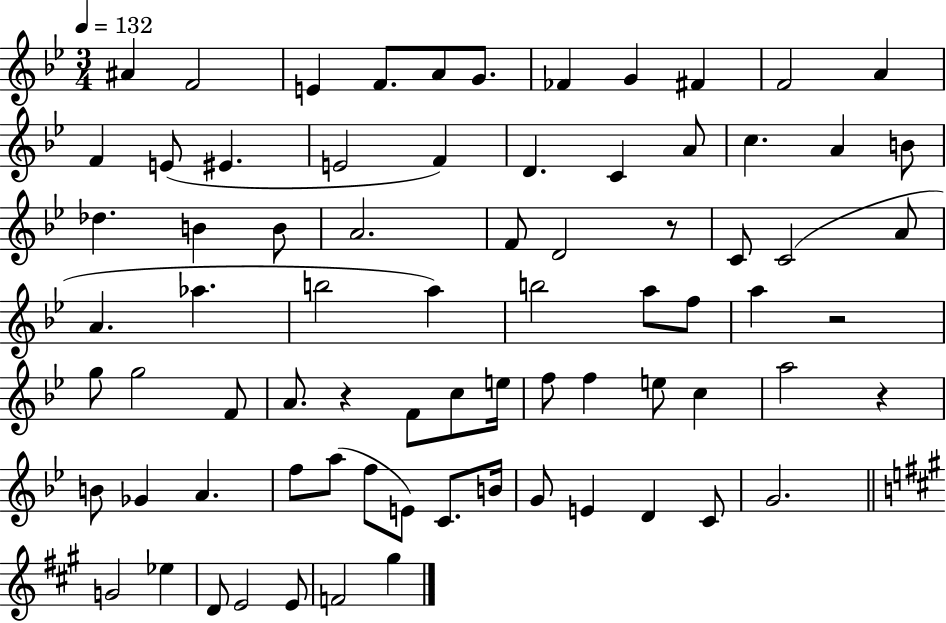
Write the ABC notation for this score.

X:1
T:
M:3/4
L:1/8
Q:1/4=132
K:Bb
^A2 F4 | =E2 F3/2 A G3/2 | _F2 G2 ^F2 | F4 A2 |
F2 (=E ^E3 | =E4 F2) | D3 C2 A | c3 A2 =B |
_d3 =B2 =B | A6 | F D4 z | C (C4 A |
A3 _a3 | =b4 a2) | =b4 a f | a2 z4 |
g g4 F | A3/2 z2 F c =e/2 | f f2 =e c2 | a4 z2 |
=B _G2 A3 | f (a f =E) C3/2 =B/2 | G =E2 D2 C | G6 ||
K:A
=G4 _e2 | D E4 E | =F4 g2 |]